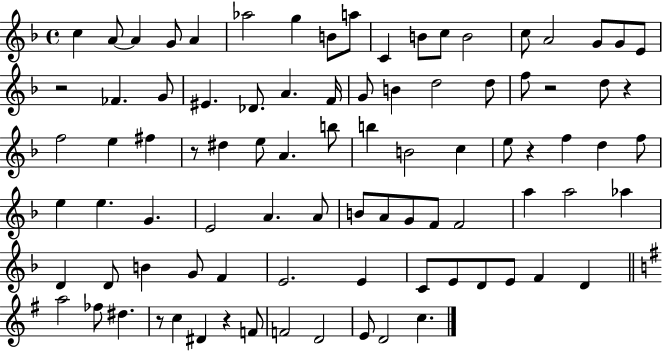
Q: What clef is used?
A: treble